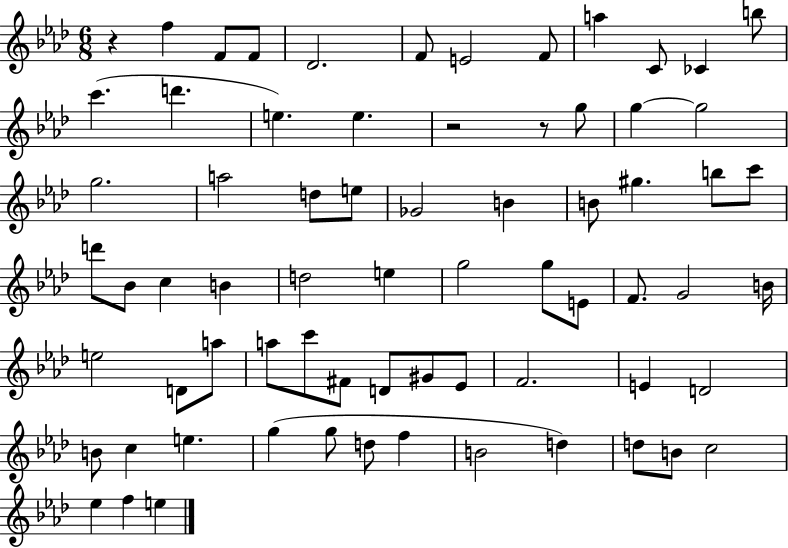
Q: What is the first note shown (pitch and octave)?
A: F5